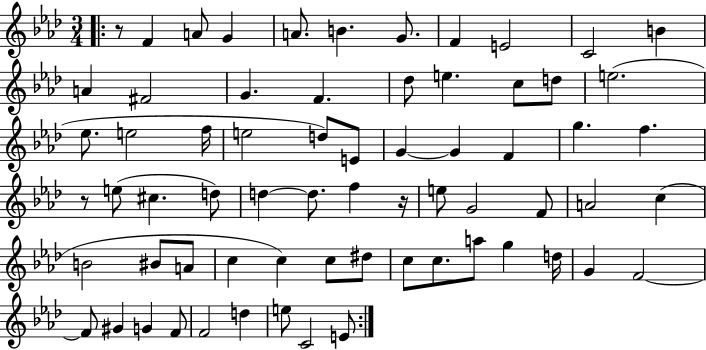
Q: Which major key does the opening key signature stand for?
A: Ab major